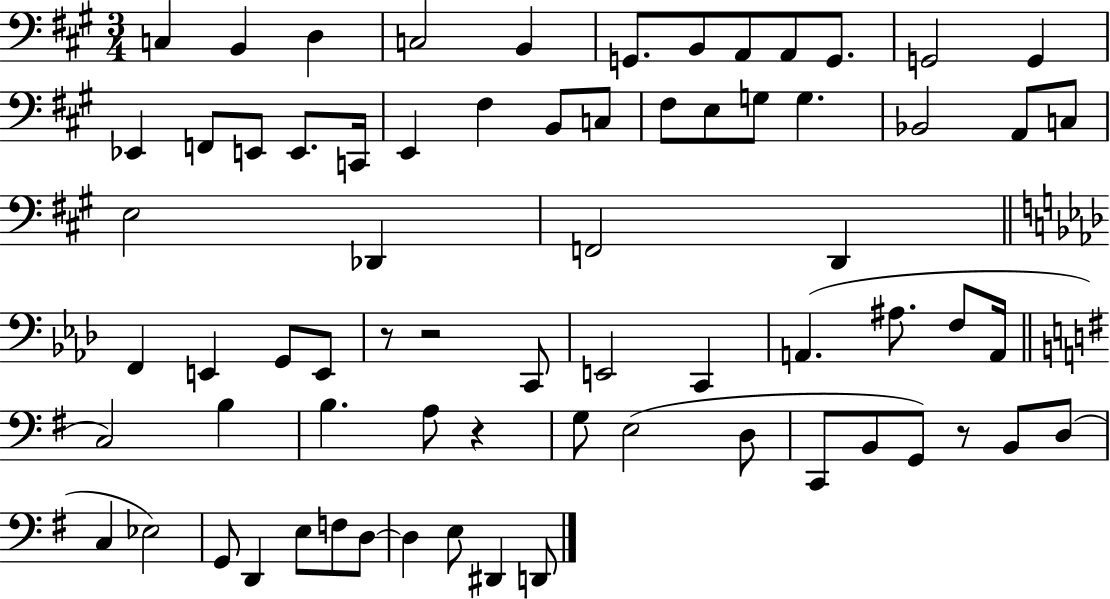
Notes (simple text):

C3/q B2/q D3/q C3/h B2/q G2/e. B2/e A2/e A2/e G2/e. G2/h G2/q Eb2/q F2/e E2/e E2/e. C2/s E2/q F#3/q B2/e C3/e F#3/e E3/e G3/e G3/q. Bb2/h A2/e C3/e E3/h Db2/q F2/h D2/q F2/q E2/q G2/e E2/e R/e R/h C2/e E2/h C2/q A2/q. A#3/e. F3/e A2/s C3/h B3/q B3/q. A3/e R/q G3/e E3/h D3/e C2/e B2/e G2/e R/e B2/e D3/e C3/q Eb3/h G2/e D2/q E3/e F3/e D3/e D3/q E3/e D#2/q D2/e